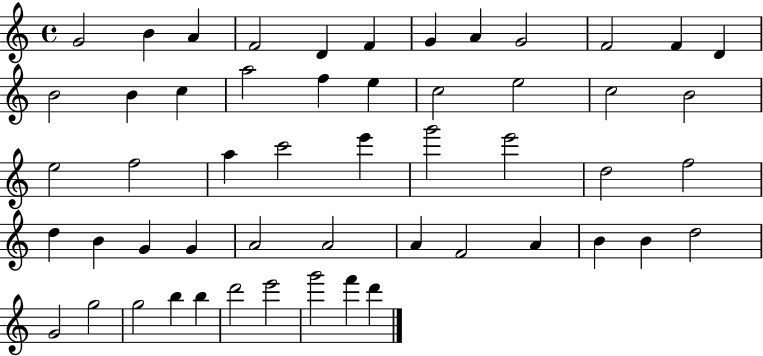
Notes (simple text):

G4/h B4/q A4/q F4/h D4/q F4/q G4/q A4/q G4/h F4/h F4/q D4/q B4/h B4/q C5/q A5/h F5/q E5/q C5/h E5/h C5/h B4/h E5/h F5/h A5/q C6/h E6/q G6/h E6/h D5/h F5/h D5/q B4/q G4/q G4/q A4/h A4/h A4/q F4/h A4/q B4/q B4/q D5/h G4/h G5/h G5/h B5/q B5/q D6/h E6/h G6/h F6/q D6/q